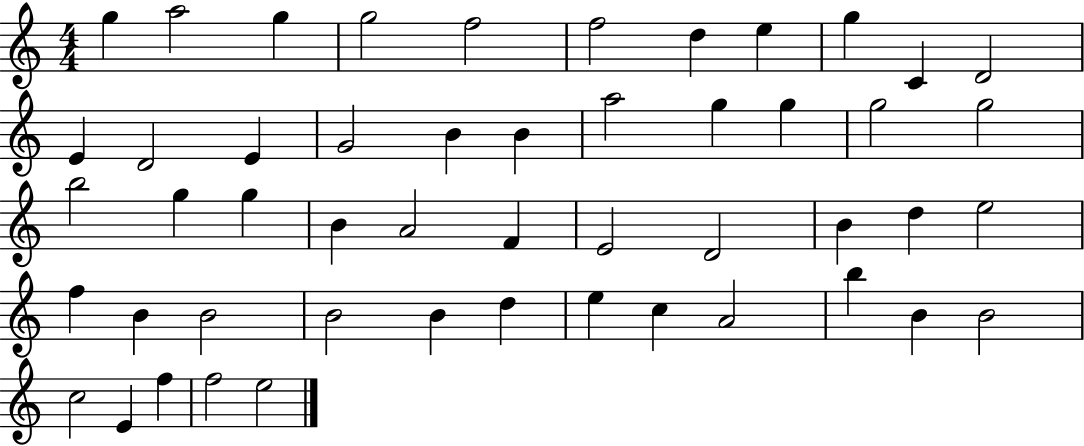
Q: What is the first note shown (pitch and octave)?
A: G5